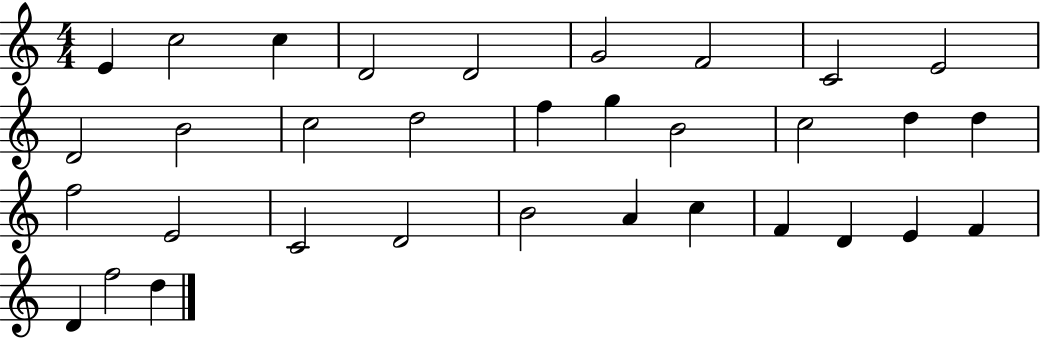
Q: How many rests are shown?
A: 0